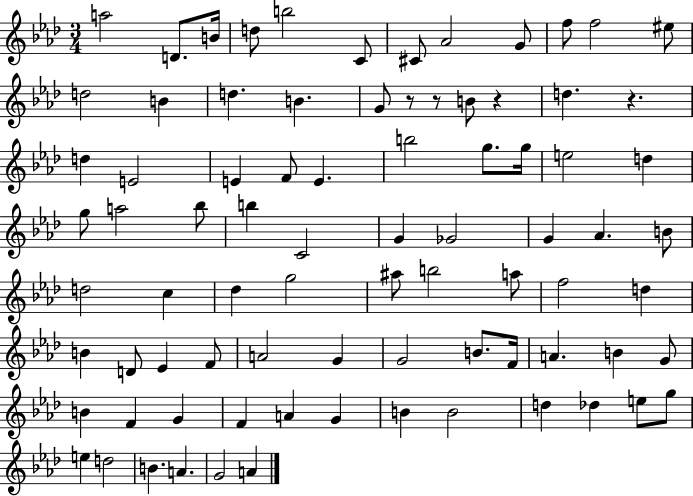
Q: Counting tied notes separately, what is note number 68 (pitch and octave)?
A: B4